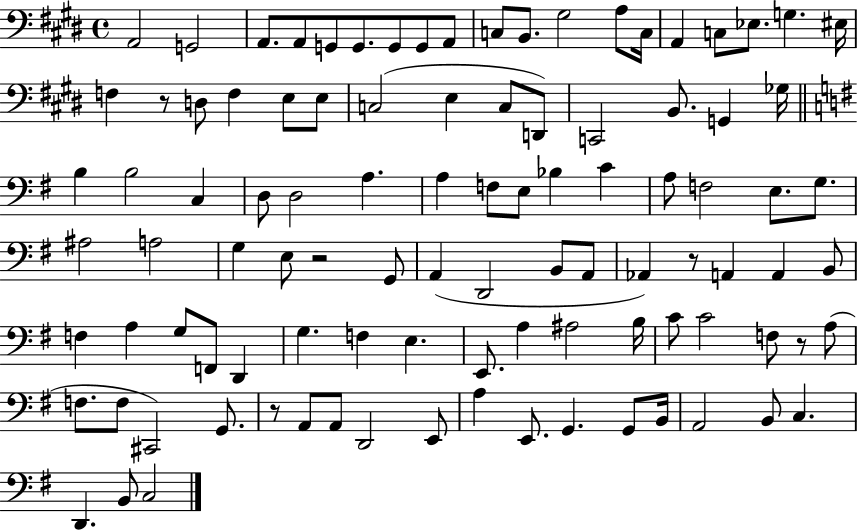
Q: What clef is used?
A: bass